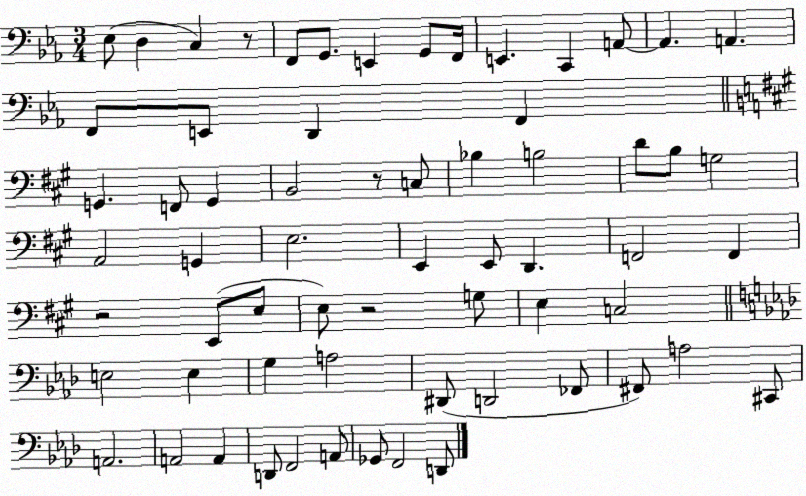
X:1
T:
M:3/4
L:1/8
K:Eb clef=bass
(E, D,2 C,2) z | F,, G,,3/2 =E,,2 G,, F,,/2 | =E,,3 C,,2 =A,,- | =A,,3 =A,,3 |
F,, =E,, D,,2 F,,2 ||
K:A clef=bass
=G,,3 =F,, =G,,2 | B,,4 z =C, | _B,2 =B,4 | D B, =G,4 |
A,,4 =G,,2 | E,6 | E,,2 E,, D,,3 | =F,,4 =F,,2 |
z4 (E,, E, | E,) z4 =G, | E,2 =C,4 ||
K:Ab clef=bass
=E,4 =E,2 | G,2 =A,4 | (^D,, =D,,4 _F,, | ^F,,) =A,4 ^C,, |
=A,,6 | =A,,4 =A,,2 | =D,, F,,4 =A,, | _G,, F,,4 =D,, |]